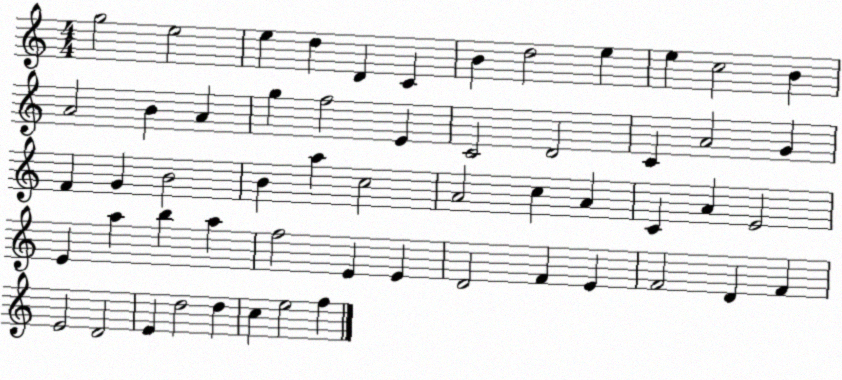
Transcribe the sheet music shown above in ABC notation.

X:1
T:
M:4/4
L:1/8
K:C
g4 e4 | e2 d2 D2 C2 | B2 d4 e2 | e2 c4 B2 |
A4 B2 A2 | g2 f4 E2 | C4 D4 | C2 A4 G2 |
F2 G2 B4 | B2 a2 c4 | A4 c2 A2 | C2 A2 E4 |
E2 a2 b2 a2 | f4 E2 E2 | D4 F2 E2 | F4 D2 F2 |
E4 D4 | E2 d4 d2 | c2 e4 f2 |]